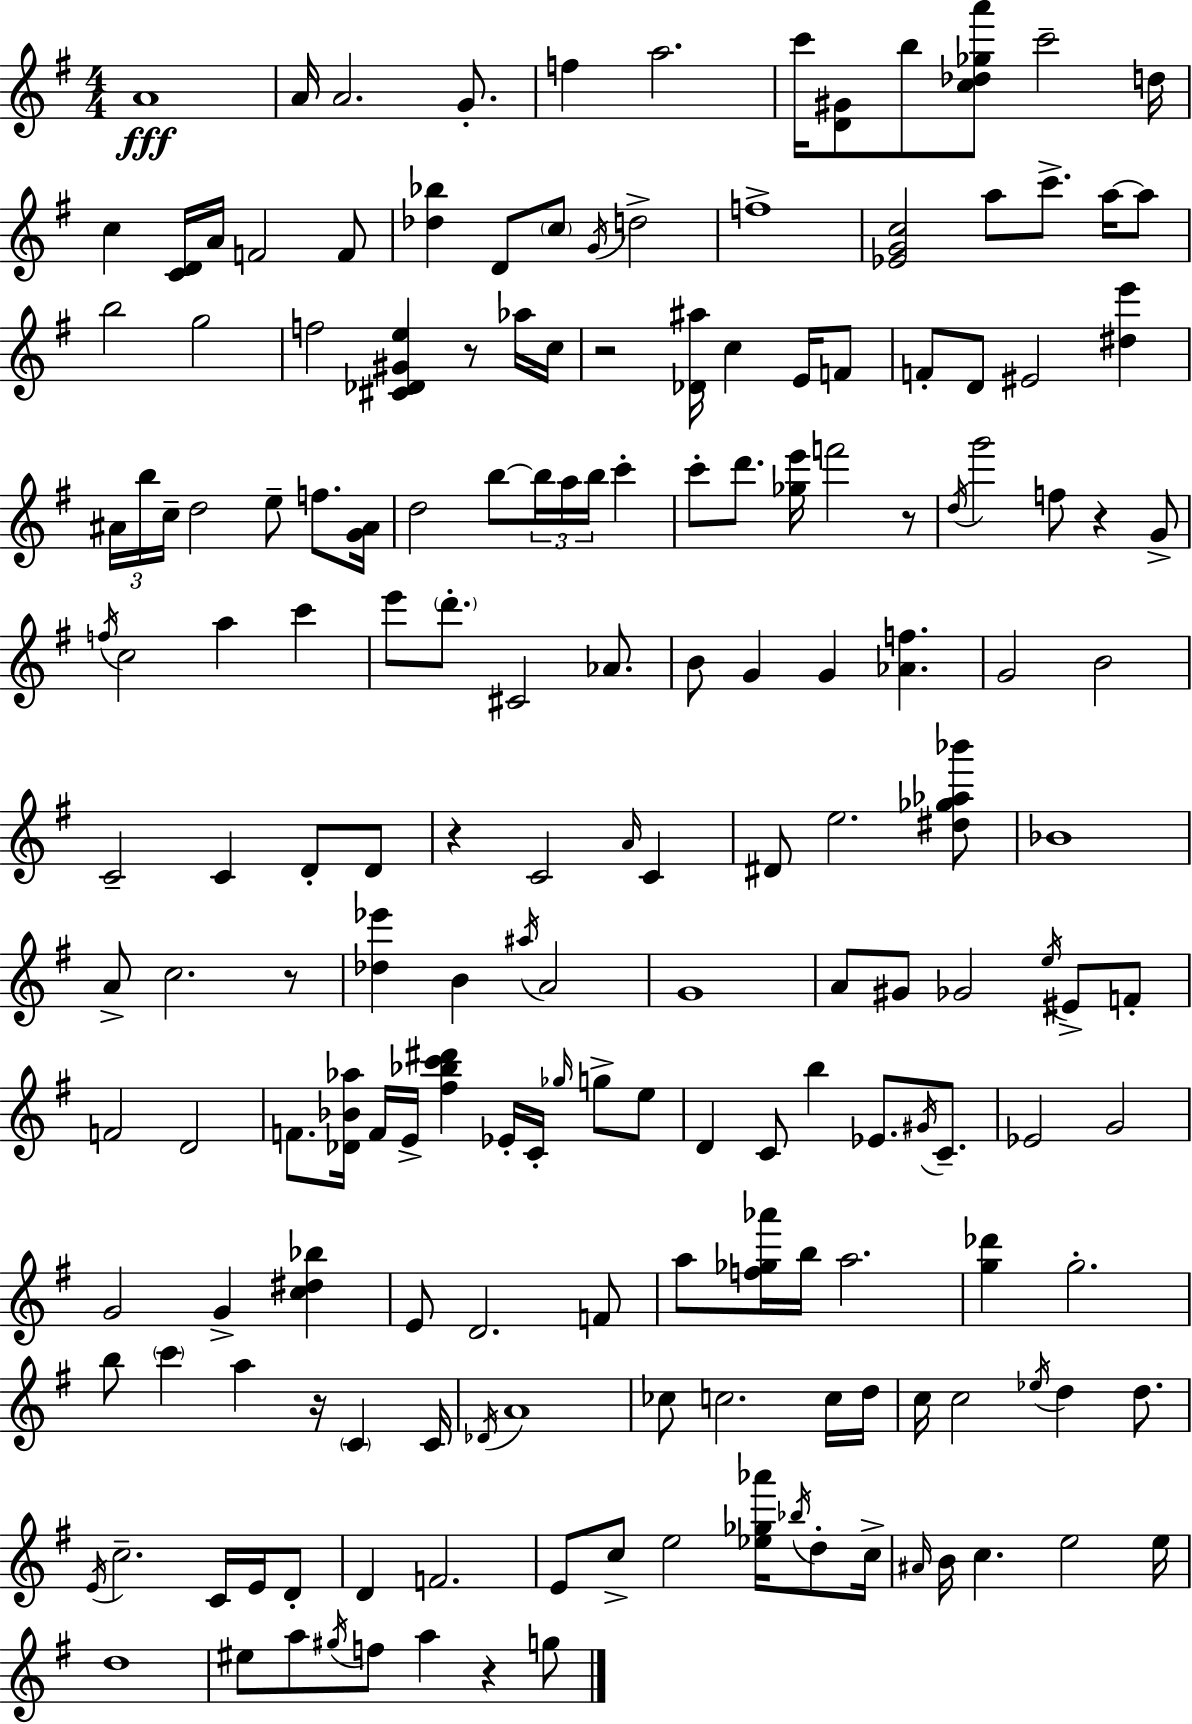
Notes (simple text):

A4/w A4/s A4/h. G4/e. F5/q A5/h. C6/s [D4,G#4]/e B5/e [C5,Db5,Gb5,A6]/e C6/h D5/s C5/q [C4,D4]/s A4/s F4/h F4/e [Db5,Bb5]/q D4/e C5/e {G4/s} D5/h F5/w [Eb4,G4,C5]/h A5/e C6/e. A5/s A5/e B5/h G5/h F5/h [C#4,Db4,G#4,E5]/q R/e Ab5/s C5/s R/h [Db4,A#5]/s C5/q E4/s F4/e F4/e D4/e E#4/h [D#5,E6]/q 3(A#4/s B5/s C5/s) D5/h E5/e F5/e. [G4,A#4]/s D5/h B5/e 3(B5/s A5/s B5/s) C6/q C6/e D6/e. [Gb5,E6]/s F6/h R/e {D5/s} G6/h F5/e R/q G4/e {F5/s} C5/h A5/q C6/q E6/e D6/e. C#4/h Ab4/e. B4/e G4/q G4/q [Ab4,F5]/q. G4/h B4/h C4/h C4/q D4/e D4/e R/q C4/h {A4/s} C4/q D#4/e E5/h. [D#5,Gb5,Ab5,Bb6]/e Bb4/w A4/e C5/h. R/e [Db5,Eb6]/q B4/q {A#5/s} A4/h G4/w A4/e G#4/e Gb4/h {E5/s} E#4/e F4/e F4/h D4/h F4/e. [Db4,Bb4,Ab5]/s F4/s E4/s [F#5,Bb5,C6,D#6]/q Eb4/s C4/s {Gb5/s} G5/e E5/e D4/q C4/e B5/q Eb4/e. {G#4/s} C4/e. Eb4/h G4/h G4/h G4/q [C5,D#5,Bb5]/q E4/e D4/h. F4/e A5/e [F5,Gb5,Ab6]/s B5/s A5/h. [G5,Db6]/q G5/h. B5/e C6/q A5/q R/s C4/q C4/s {Db4/s} A4/w Cb5/e C5/h. C5/s D5/s C5/s C5/h {Eb5/s} D5/q D5/e. {E4/s} C5/h. C4/s E4/s D4/e D4/q F4/h. E4/e C5/e E5/h [Eb5,Gb5,Ab6]/s {Bb5/s} D5/e C5/s {A#4/s} B4/s C5/q. E5/h E5/s D5/w E#5/e A5/e {G#5/s} F5/e A5/q R/q G5/e